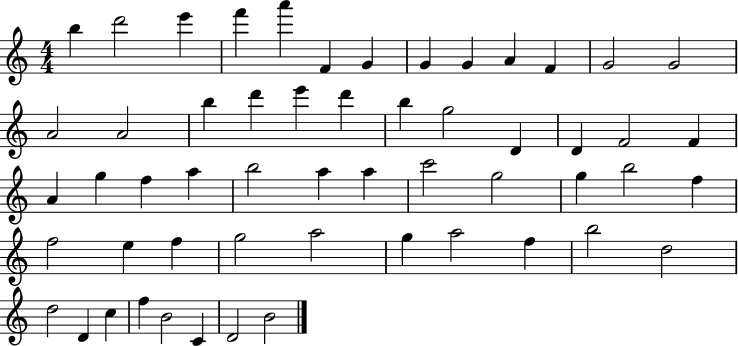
{
  \clef treble
  \numericTimeSignature
  \time 4/4
  \key c \major
  b''4 d'''2 e'''4 | f'''4 a'''4 f'4 g'4 | g'4 g'4 a'4 f'4 | g'2 g'2 | \break a'2 a'2 | b''4 d'''4 e'''4 d'''4 | b''4 g''2 d'4 | d'4 f'2 f'4 | \break a'4 g''4 f''4 a''4 | b''2 a''4 a''4 | c'''2 g''2 | g''4 b''2 f''4 | \break f''2 e''4 f''4 | g''2 a''2 | g''4 a''2 f''4 | b''2 d''2 | \break d''2 d'4 c''4 | f''4 b'2 c'4 | d'2 b'2 | \bar "|."
}